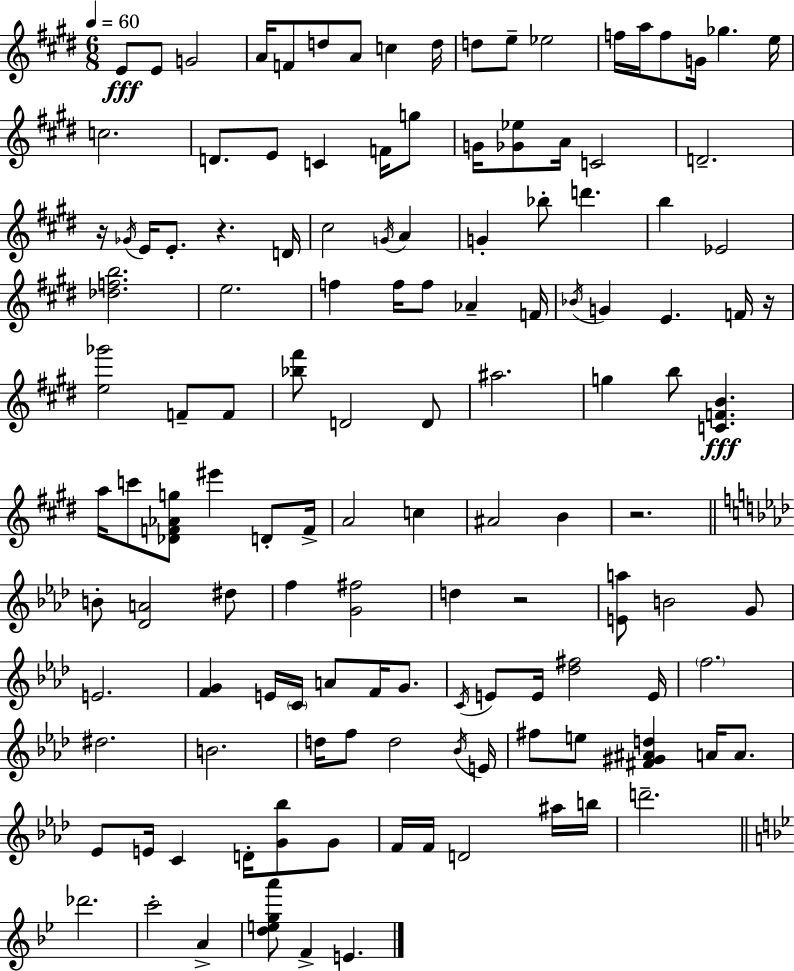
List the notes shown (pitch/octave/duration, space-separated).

E4/e E4/e G4/h A4/s F4/e D5/e A4/e C5/q D5/s D5/e E5/e Eb5/h F5/s A5/s F5/e G4/s Gb5/q. E5/s C5/h. D4/e. E4/e C4/q F4/s G5/e G4/s [Gb4,Eb5]/e A4/s C4/h D4/h. R/s {Gb4/s} E4/s E4/e. R/q. D4/s C#5/h {G4/s} A4/q G4/q Bb5/e D6/q. B5/q Eb4/h [Db5,F5,B5]/h. E5/h. F5/q F5/s F5/e Ab4/q F4/s {Bb4/s} G4/q E4/q. F4/s R/s [E5,Gb6]/h F4/e F4/e [Bb5,F#6]/e D4/h D4/e A#5/h. G5/q B5/e [C4,F4,B4]/q. A5/s C6/e [Db4,F4,Ab4,G5]/e E#6/q D4/e F4/s A4/h C5/q A#4/h B4/q R/h. B4/e [Db4,A4]/h D#5/e F5/q [G4,F#5]/h D5/q R/h [E4,A5]/e B4/h G4/e E4/h. [F4,G4]/q E4/s C4/s A4/e F4/s G4/e. {C4/s} E4/e E4/s [Db5,F#5]/h E4/s F5/h. D#5/h. B4/h. D5/s F5/e D5/h {Bb4/s} E4/s F#5/e E5/e [F#4,G#4,A#4,D5]/q A4/s A4/e. Eb4/e E4/s C4/q D4/s [G4,Bb5]/e G4/e F4/s F4/s D4/h A#5/s B5/s D6/h. Db6/h. C6/h A4/q [D5,E5,G5,A6]/e F4/q E4/q.